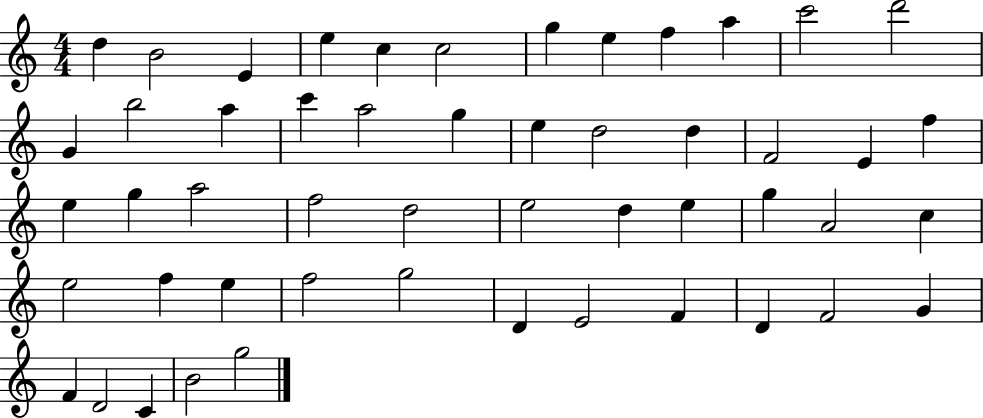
{
  \clef treble
  \numericTimeSignature
  \time 4/4
  \key c \major
  d''4 b'2 e'4 | e''4 c''4 c''2 | g''4 e''4 f''4 a''4 | c'''2 d'''2 | \break g'4 b''2 a''4 | c'''4 a''2 g''4 | e''4 d''2 d''4 | f'2 e'4 f''4 | \break e''4 g''4 a''2 | f''2 d''2 | e''2 d''4 e''4 | g''4 a'2 c''4 | \break e''2 f''4 e''4 | f''2 g''2 | d'4 e'2 f'4 | d'4 f'2 g'4 | \break f'4 d'2 c'4 | b'2 g''2 | \bar "|."
}